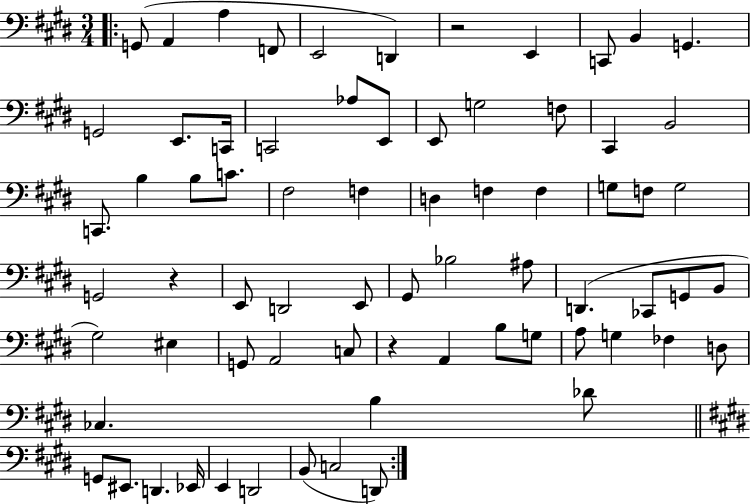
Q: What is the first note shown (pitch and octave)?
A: G2